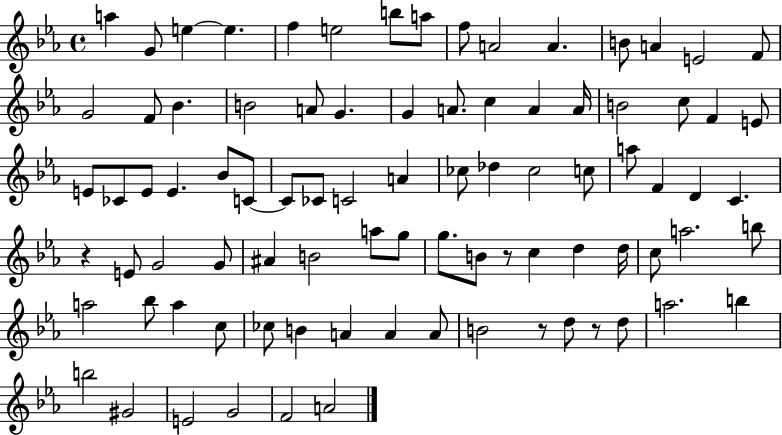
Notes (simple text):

A5/q G4/e E5/q E5/q. F5/q E5/h B5/e A5/e F5/e A4/h A4/q. B4/e A4/q E4/h F4/e G4/h F4/e Bb4/q. B4/h A4/e G4/q. G4/q A4/e. C5/q A4/q A4/s B4/h C5/e F4/q E4/e E4/e Cb4/e E4/e E4/q. Bb4/e C4/e C4/e Cb4/e C4/h A4/q Cb5/e Db5/q Cb5/h C5/e A5/e F4/q D4/q C4/q. R/q E4/e G4/h G4/e A#4/q B4/h A5/e G5/e G5/e. B4/e R/e C5/q D5/q D5/s C5/e A5/h. B5/e A5/h Bb5/e A5/q C5/e Cb5/e B4/q A4/q A4/q A4/e B4/h R/e D5/e R/e D5/e A5/h. B5/q B5/h G#4/h E4/h G4/h F4/h A4/h